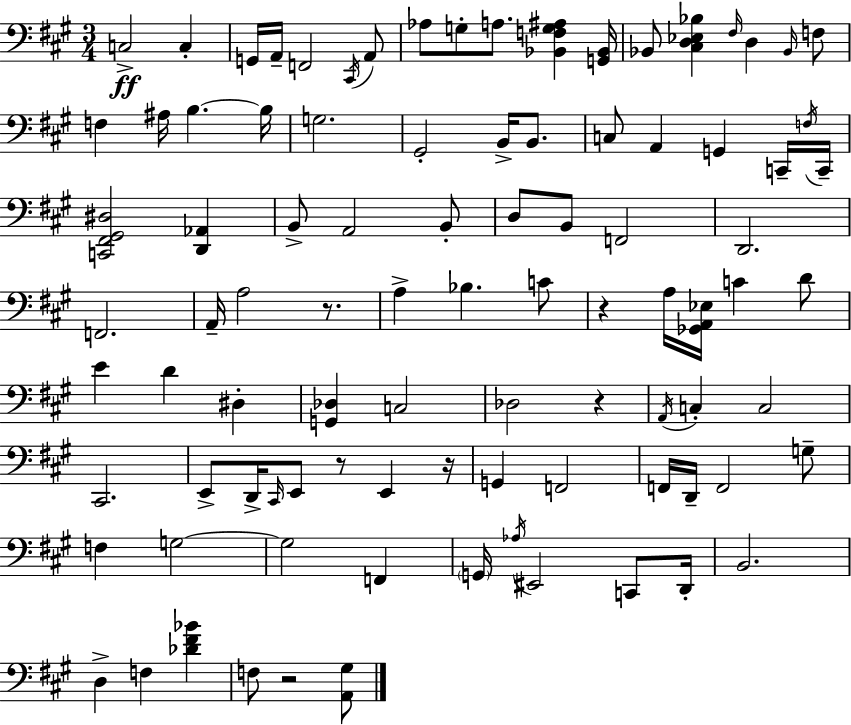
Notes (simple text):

C3/h C3/q G2/s A2/s F2/h {C#2/s} A2/e Ab3/e G3/e A3/e. [Bb2,F3,G3,A#3]/q [G2,Bb2]/s Bb2/e [C#3,D3,Eb3,Bb3]/q {F#3/s} D3/q {Bb2/s} F3/e F3/q A#3/s B3/q. B3/s G3/h. G#2/h B2/s B2/e. C3/e A2/q G2/q C2/s {F3/s} C2/s [C2,F#2,G#2,D#3]/h [D2,Ab2]/q B2/e A2/h B2/e D3/e B2/e F2/h D2/h. F2/h. A2/s A3/h R/e. A3/q Bb3/q. C4/e R/q A3/s [Gb2,A2,Eb3]/s C4/q D4/e E4/q D4/q D#3/q [G2,Db3]/q C3/h Db3/h R/q {A2/s} C3/q C3/h C#2/h. E2/e D2/s {C#2/s} E2/e R/e E2/q R/s G2/q F2/h F2/s D2/s F2/h G3/e F3/q G3/h G3/h F2/q G2/s {Ab3/s} E#2/h C2/e D2/s B2/h. D3/q F3/q [Db4,F#4,Bb4]/q F3/e R/h [A2,G#3]/e